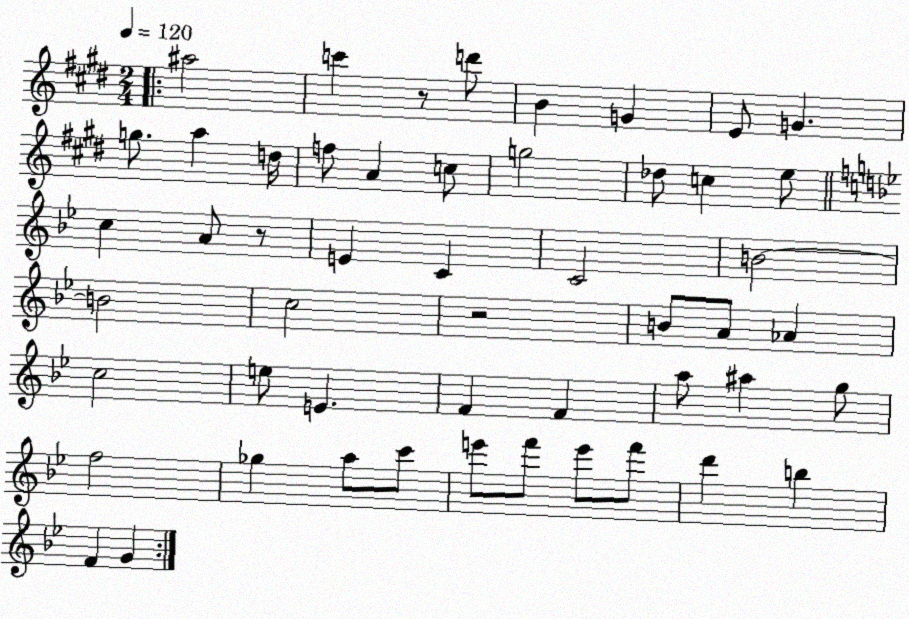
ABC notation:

X:1
T:
M:2/4
L:1/8
Q:1/4=120
K:E
|: ^a4 | =c'2 z =d' | B2 =G2 | E =G3 |
=g3/2 a2 =d/2 | =f A2 =c | =g4 | _d =c2 e ||
K:Bb
c2 A z | =E2 C2 | C4 | =B4- |
=B4 | c4 | z4 | =B A _A2 |
c4 | =e =E3 | F2 F2 | a ^a2 g |
f4 | _g2 a c' | =e' f' =e' f' | d'2 =b2 |
F2 G2 :|